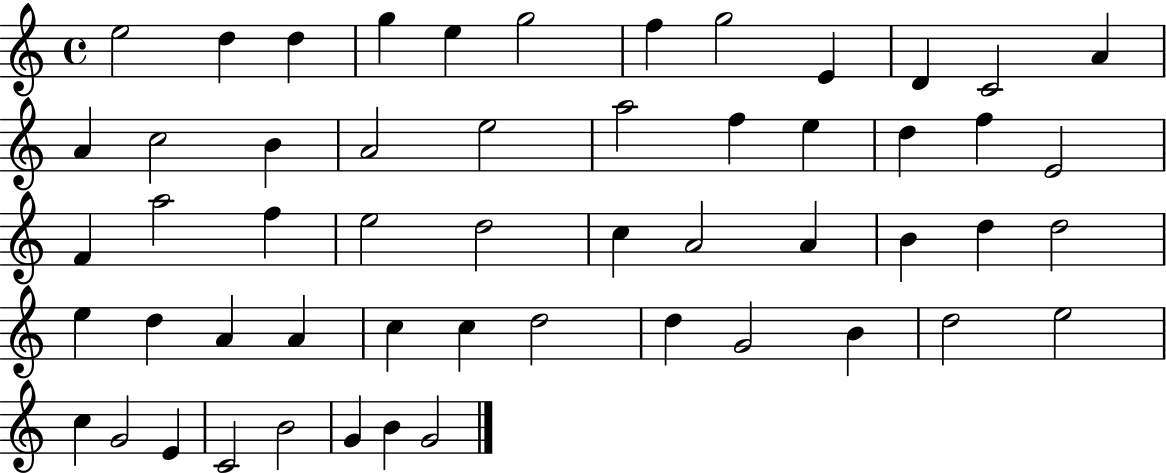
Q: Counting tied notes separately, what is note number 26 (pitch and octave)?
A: F5